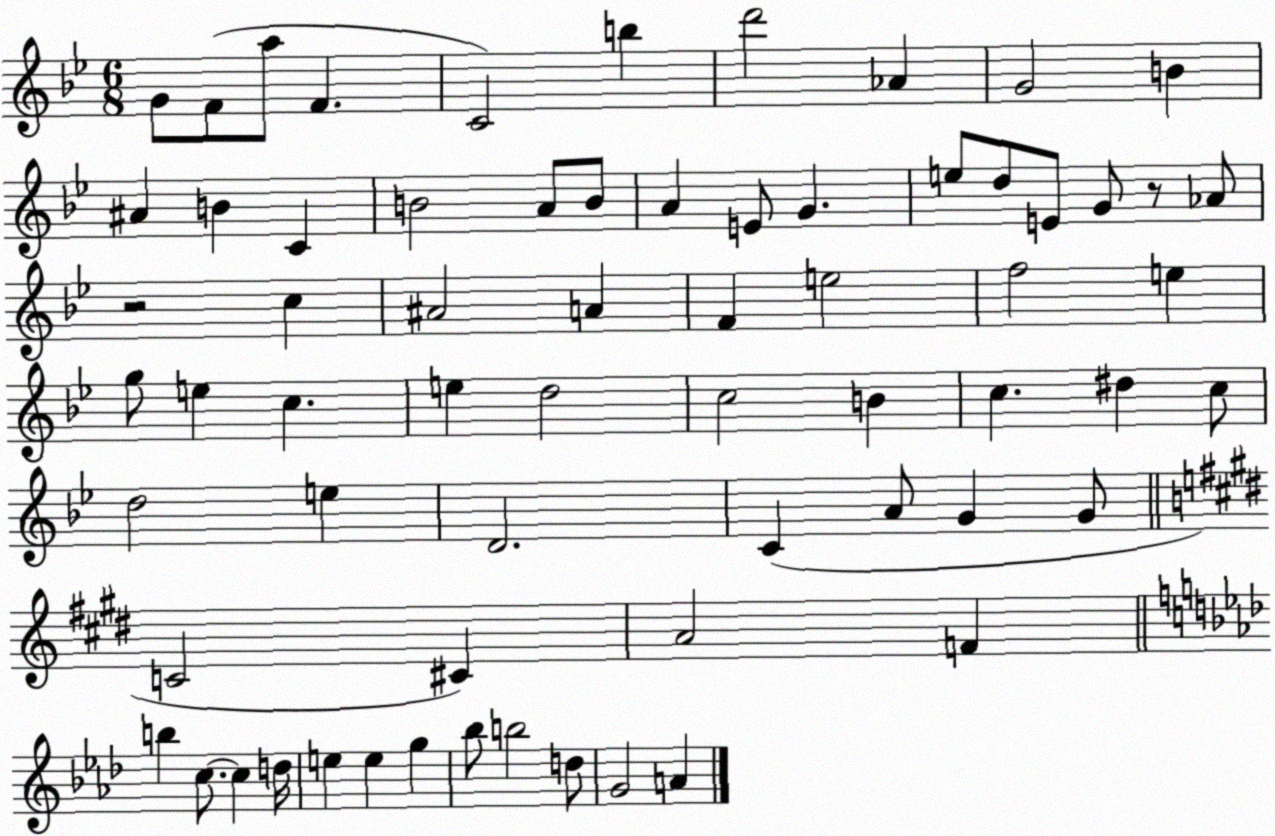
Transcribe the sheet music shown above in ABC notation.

X:1
T:
M:6/8
L:1/8
K:Bb
G (F a F3 | C4) =b2 | d'4 _A2 | G4 =B2 |
^A2 =B2 C2 | =B4 A =B | A2 =E G3 | =e d =E G z _A |
z4 c2 | ^A4 =A2 | F2 =e4 | f4 =e2 |
g =e2 c3 | =e2 d4 | c4 =B2 | c3 ^d2 c |
d4 =e2 | D6 | (C2 A G2 G ||
K:E
=C4 ^C2) | A4 =F2 ||
K:Fm
=b2 c3/2- c2 =d/2 | =e2 =e2 g2 | b =b4 =d | G4 =A2 |]